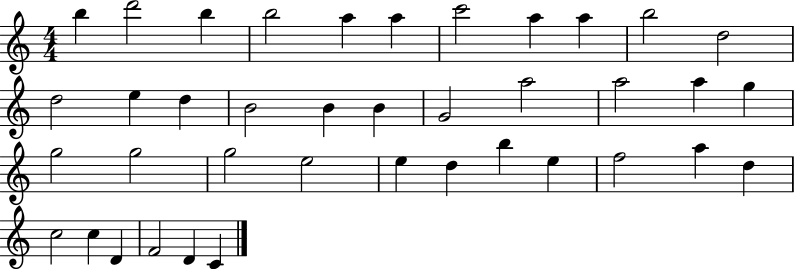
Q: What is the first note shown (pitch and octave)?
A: B5